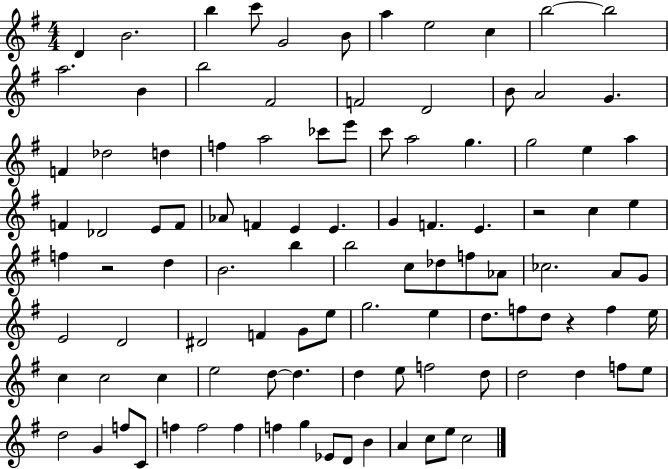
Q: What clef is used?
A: treble